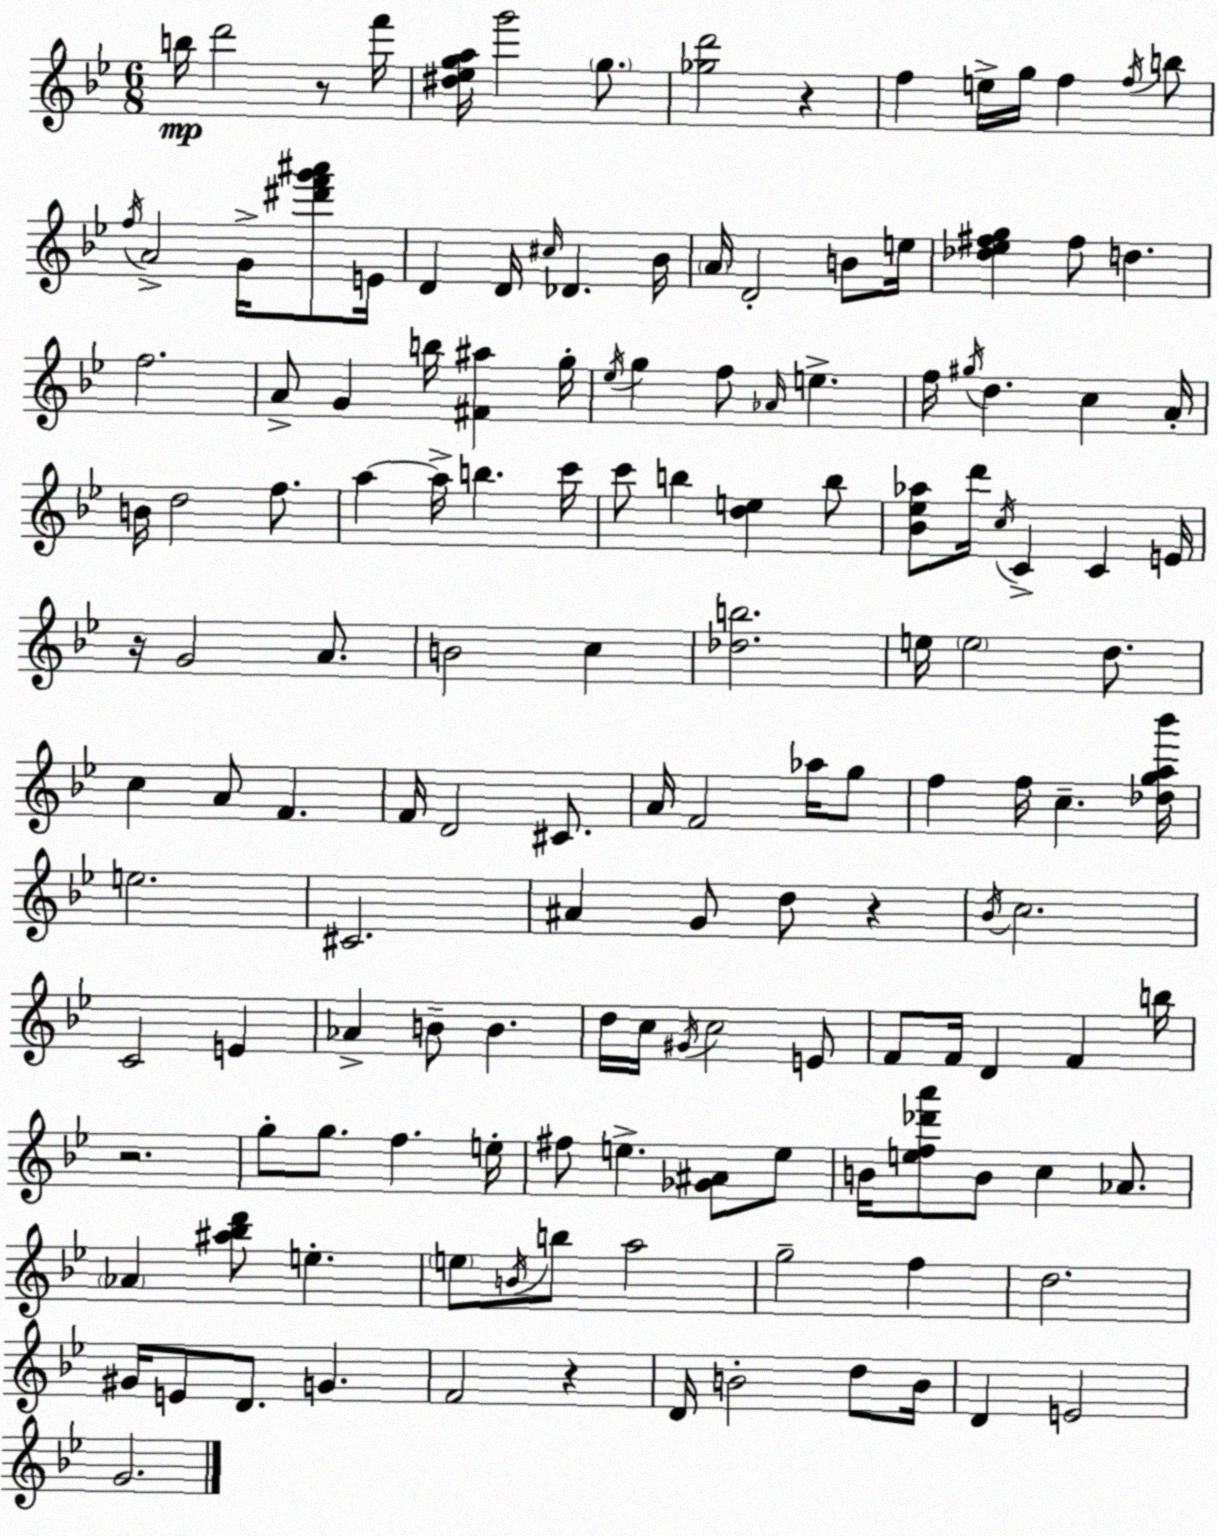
X:1
T:
M:6/8
L:1/8
K:Bb
!mp!=b/2 d'4 z f'/2 | [^dega]/2 g'4 g3/2 | [_gd']4 z2 | f2 !accent!=e/2 g/2 f2 {/f/2} =b |
{/f/2} !accent!A4 !accent!G/2 [^d'f'g'^a'] =E/2 | D2 D/2 {^c/2} _D3 B/2 | A/2 .D4 =B =e/2 | [_de^fg]2 ^f =d3 |
f6 | !accent!A G2 =b/2 [^F^a]2 .g/2 | {/e/2} g2 f {_A/2} !accent!=e3 | f/2 {/^g/2} d3 c2 .A/2 |
=B/2 d4 f3/2 | a2- !accent!a/2 =b3 c'/2 | c' =b2 [d=e]2 =b | [Be_a] d'/2 {/c/2} !accent!C2 C2 =E/2 |
z/2 G4 A3/2 | =B4 c2 | [_d=b]6 | =e/2 =e4 d3/2 |
c2 A F3 | F/2 D4 ^C3/2 | A/2 F4 _a/2 g | f2 f/2 !tenuto!c3 [_dgab']/2 |
=e6 | ^C6 | ^A2 G d z2 | {/B/2} c6 |
C4 =E2 | !accent!_A2 !tenuto!=B =B3 | d/2 c/2 {/^G/2} c4 =E | F F/2 D2 F2 =b/2 |
z6 | .g g3/2 f3 .=e/2 | ^f !accent!=e3 [_G^A] =e | =B/2 [=ef_d'a'] =B c2 _A3/2 |
_A2 [^abd'] .=e3 | =e {/=B/2} =b a4 | !tenuto!g4 f2 | d6 |
^G/2 =E D3/2 =G3 | F4 z2 | D/2 .=B4 d =B/2 | D2 =E4 |
G6 |]